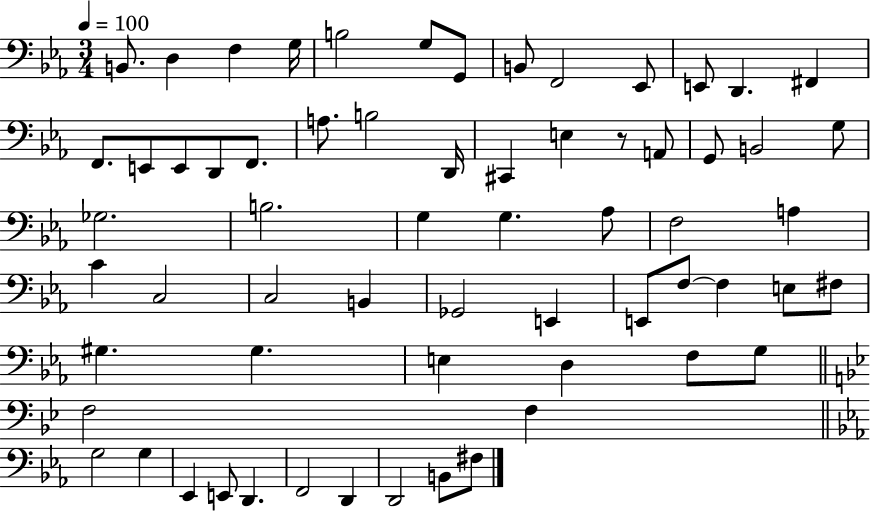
B2/e. D3/q F3/q G3/s B3/h G3/e G2/e B2/e F2/h Eb2/e E2/e D2/q. F#2/q F2/e. E2/e E2/e D2/e F2/e. A3/e. B3/h D2/s C#2/q E3/q R/e A2/e G2/e B2/h G3/e Gb3/h. B3/h. G3/q G3/q. Ab3/e F3/h A3/q C4/q C3/h C3/h B2/q Gb2/h E2/q E2/e F3/e F3/q E3/e F#3/e G#3/q. G#3/q. E3/q D3/q F3/e G3/e F3/h F3/q G3/h G3/q Eb2/q E2/e D2/q. F2/h D2/q D2/h B2/e F#3/e